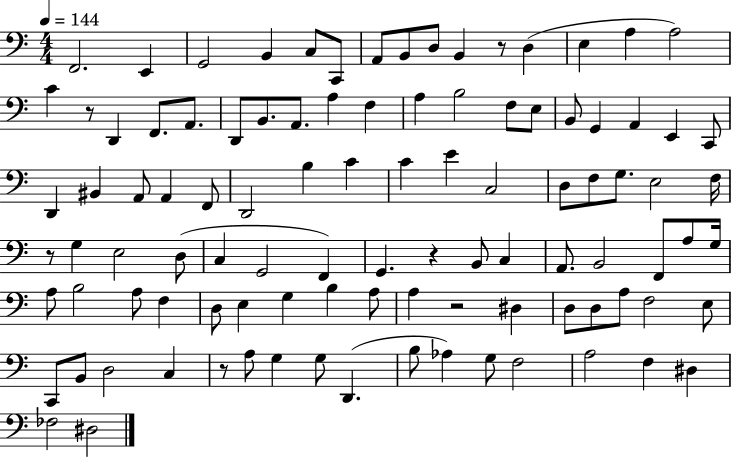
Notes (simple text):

F2/h. E2/q G2/h B2/q C3/e C2/e A2/e B2/e D3/e B2/q R/e D3/q E3/q A3/q A3/h C4/q R/e D2/q F2/e. A2/e. D2/e B2/e. A2/e. A3/q F3/q A3/q B3/h F3/e E3/e B2/e G2/q A2/q E2/q C2/e D2/q B#2/q A2/e A2/q F2/e D2/h B3/q C4/q C4/q E4/q C3/h D3/e F3/e G3/e. E3/h F3/s R/e G3/q E3/h D3/e C3/q G2/h F2/q G2/q. R/q B2/e C3/q A2/e. B2/h F2/e A3/e G3/s A3/e B3/h A3/e F3/q D3/e E3/q G3/q B3/q A3/e A3/q R/h D#3/q D3/e D3/e A3/e F3/h E3/e C2/e B2/e D3/h C3/q R/e A3/e G3/q G3/e D2/q. B3/e Ab3/q G3/e F3/h A3/h F3/q D#3/q Fb3/h D#3/h